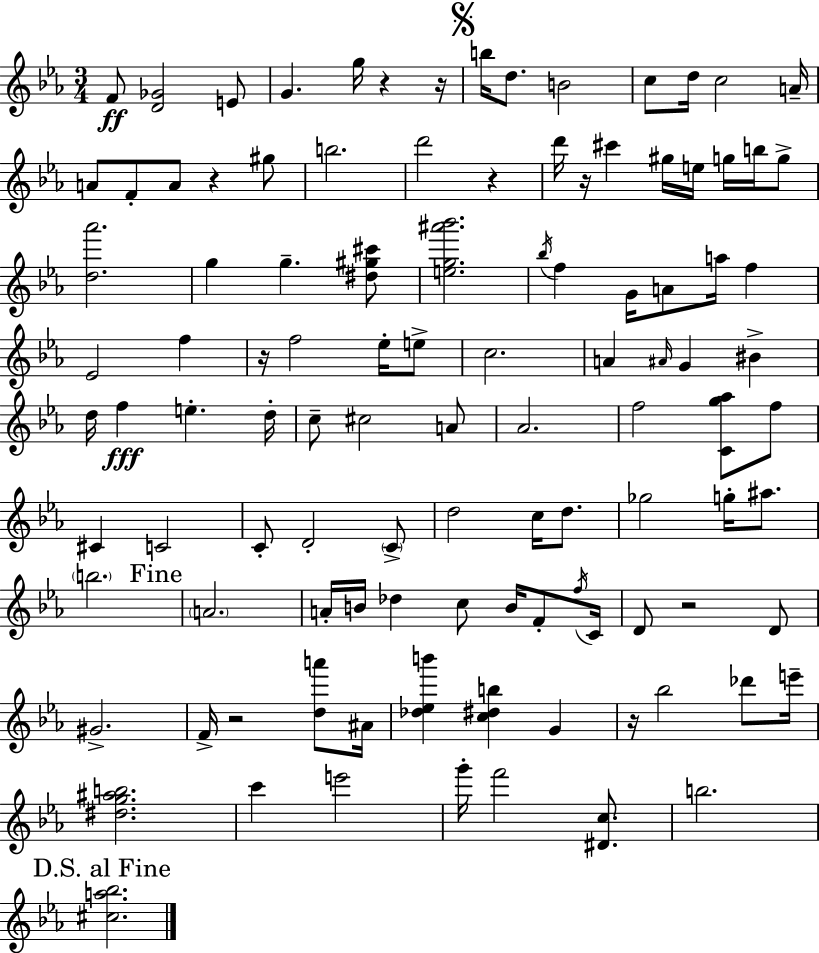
{
  \clef treble
  \numericTimeSignature
  \time 3/4
  \key ees \major
  f'8\ff <d' ges'>2 e'8 | g'4. g''16 r4 r16 | \mark \markup { \musicglyph "scripts.segno" } b''16 d''8. b'2 | c''8 d''16 c''2 a'16-- | \break a'8 f'8-. a'8 r4 gis''8 | b''2. | d'''2 r4 | d'''16 r16 cis'''4 gis''16 e''16 g''16 b''16 g''8-> | \break <d'' aes'''>2. | g''4 g''4.-- <dis'' gis'' cis'''>8 | <e'' g'' ais''' bes'''>2. | \acciaccatura { bes''16 } f''4 g'16 a'8 a''16 f''4 | \break ees'2 f''4 | r16 f''2 ees''16-. e''8-> | c''2. | a'4 \grace { ais'16 } g'4 bis'4-> | \break d''16 f''4\fff e''4.-. d''16-. | c''8-- cis''2 a'8 | aes'2. | f''2 <c' g'' aes''>8 f''8 | \break cis'4 c'2 | c'8-. d'2-. \parenthesize c'8-> | d''2 c''16 d''8. | ges''2 g''16-. ais''8. | \break \parenthesize b''2. | \once \override Score.RehearsalMark.break-visibility = #begin-of-line-invisible \once \override Score.RehearsalMark.self-alignment-X = #RIGHT \mark "Fine" \parenthesize a'2. | a'16-. b'16 des''4 c''8 b'16 f'8-. \acciaccatura { f''16 } c'16 | d'8 r2 d'8 | \break gis'2.-> | f'16-> r2 <d'' a'''>8 ais'16 | <des'' ees'' b'''>4 <c'' dis'' b''>4 g'4 | r16 bes''2 des'''8 e'''16-- | \break <dis'' g'' ais'' b''>2. | c'''4 e'''2 | g'''16-. f'''2 <dis' c''>8. | b''2. | \break <cis'' a'' bes''>2. | \once \override Score.RehearsalMark.break-visibility = #begin-of-line-invisible \once \override Score.RehearsalMark.self-alignment-X = #RIGHT \mark "D.S. al Fine" \bar "|."
}